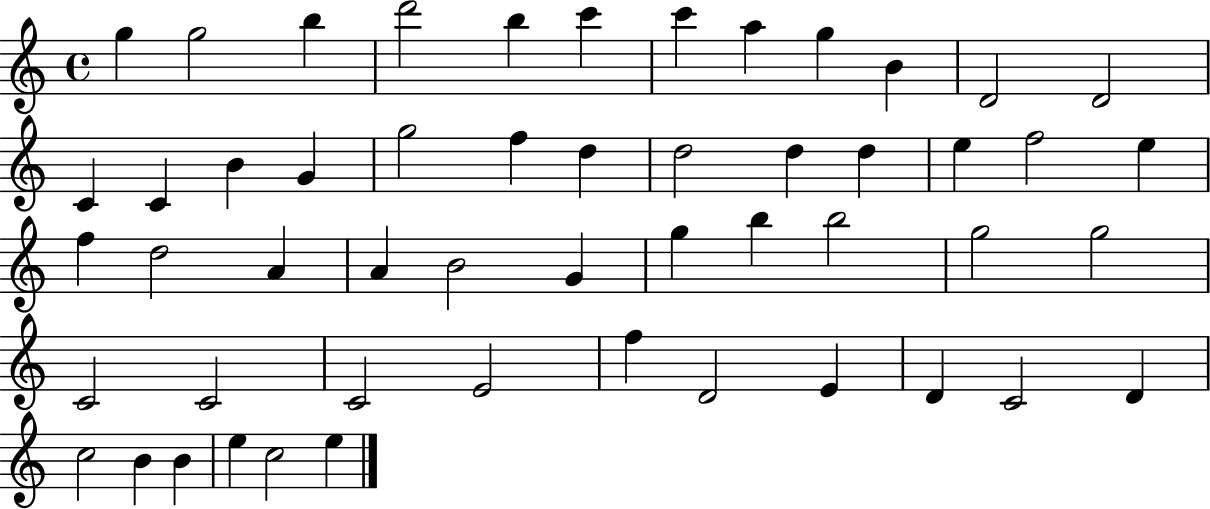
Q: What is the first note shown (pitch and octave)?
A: G5